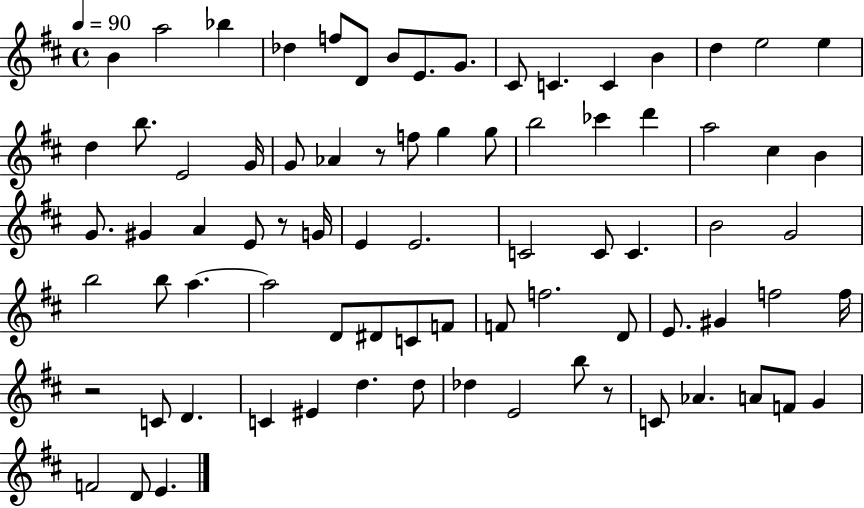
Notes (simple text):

B4/q A5/h Bb5/q Db5/q F5/e D4/e B4/e E4/e. G4/e. C#4/e C4/q. C4/q B4/q D5/q E5/h E5/q D5/q B5/e. E4/h G4/s G4/e Ab4/q R/e F5/e G5/q G5/e B5/h Cb6/q D6/q A5/h C#5/q B4/q G4/e. G#4/q A4/q E4/e R/e G4/s E4/q E4/h. C4/h C4/e C4/q. B4/h G4/h B5/h B5/e A5/q. A5/h D4/e D#4/e C4/e F4/e F4/e F5/h. D4/e E4/e. G#4/q F5/h F5/s R/h C4/e D4/q. C4/q E#4/q D5/q. D5/e Db5/q E4/h B5/e R/e C4/e Ab4/q. A4/e F4/e G4/q F4/h D4/e E4/q.